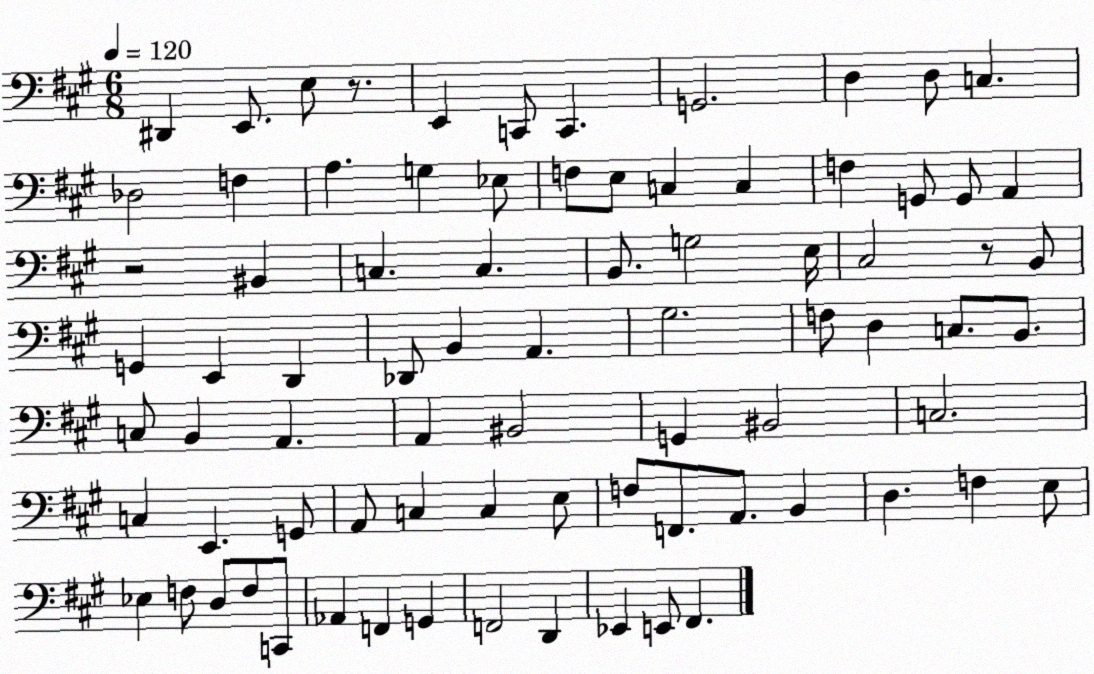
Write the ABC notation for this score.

X:1
T:
M:6/8
L:1/8
Q:1/4=120
K:A clef=bass
^D,,2 E,,3/2 E, z3/2 | E,,2 =C,, =C,,3 | =G,,6 | D,2 D, =C,3 |
_D,4 =F,2 | A,3 =G,2 _E, | =F, E, =C,2 =C,2 | =F,2 =G,, =G,, A,,2 |
z4 ^B,,2 | =C,3 =C,3 | B,,3/2 =G,4 E,/2 | C,4 z B,, |
=G,,2 E,,2 D,,2 | _D,, B,,2 A,,3 | G,6 | =F, D,2 =C,3/2 B,,3/2 |
=C, B,,2 A,,3 | A,,2 ^B,,4 | =G,,2 ^B,,4 | =C,6 |
=C,2 E,,3 =G,, | A,, =C,2 =C,2 E, | =F, =F,,3/2 A,,3/2 B,,2 | D,3 =F,2 E, |
_E,2 =F, D, =F, =C,, | _A,,2 =F,,2 =G,,2 | =F,,4 D,,2 | _E,,2 =E,, F,,3 |]